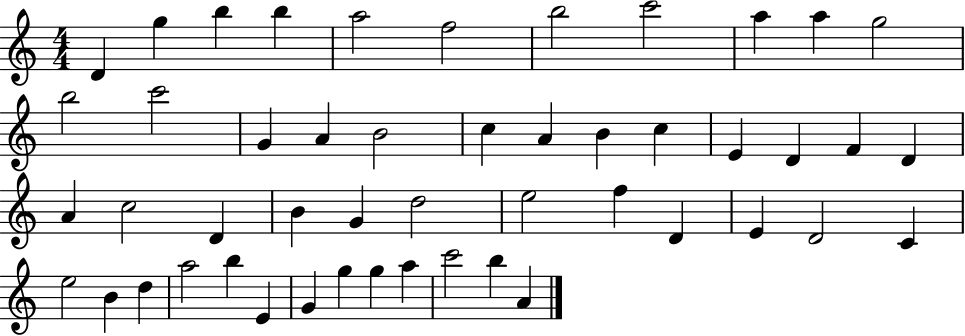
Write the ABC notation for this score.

X:1
T:
M:4/4
L:1/8
K:C
D2 g2 b2 b2 | a4 f4 | b4 c'4 | a2 a2 g4 |
b4 c'4 | G2 A2 B4 | c2 A2 B2 c2 | E2 D2 F2 D2 |
A2 c4 D2 | B2 G2 d4 | e4 f2 D2 | E2 D4 C2 |
e4 B2 d2 | a4 b2 E2 | G2 g2 g2 a2 | c'4 b2 A2 |]